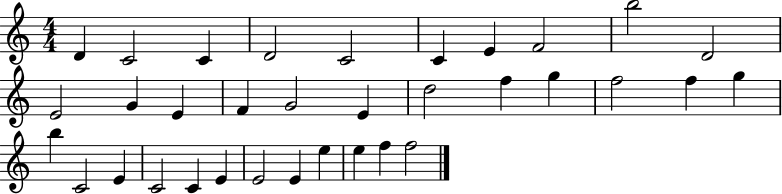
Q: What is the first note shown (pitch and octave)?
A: D4